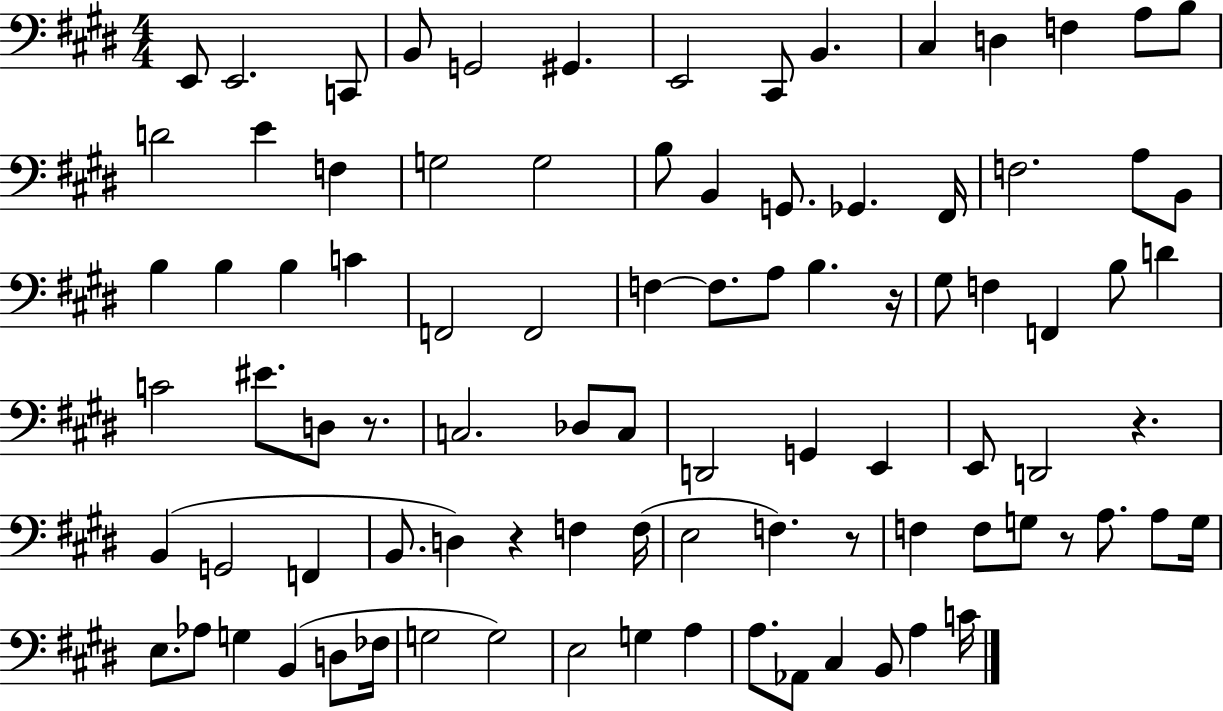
E2/e E2/h. C2/e B2/e G2/h G#2/q. E2/h C#2/e B2/q. C#3/q D3/q F3/q A3/e B3/e D4/h E4/q F3/q G3/h G3/h B3/e B2/q G2/e. Gb2/q. F#2/s F3/h. A3/e B2/e B3/q B3/q B3/q C4/q F2/h F2/h F3/q F3/e. A3/e B3/q. R/s G#3/e F3/q F2/q B3/e D4/q C4/h E#4/e. D3/e R/e. C3/h. Db3/e C3/e D2/h G2/q E2/q E2/e D2/h R/q. B2/q G2/h F2/q B2/e. D3/q R/q F3/q F3/s E3/h F3/q. R/e F3/q F3/e G3/e R/e A3/e. A3/e G3/s E3/e. Ab3/e G3/q B2/q D3/e Fb3/s G3/h G3/h E3/h G3/q A3/q A3/e. Ab2/e C#3/q B2/e A3/q C4/s